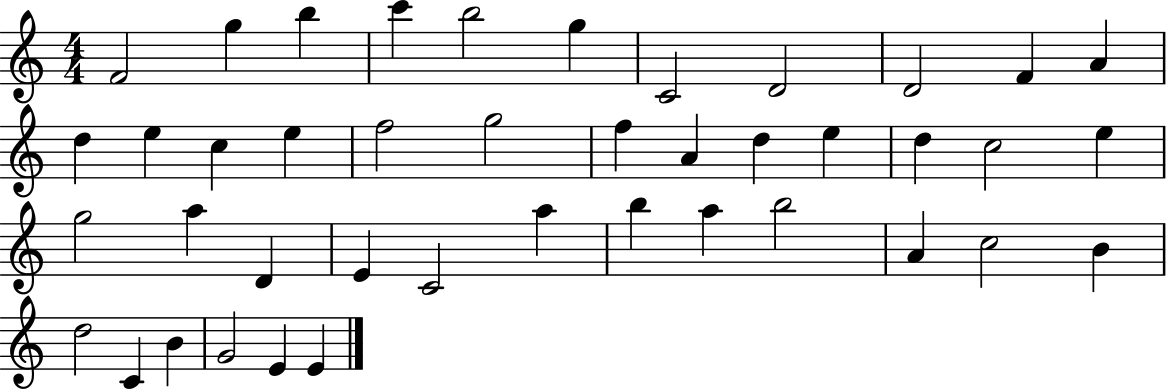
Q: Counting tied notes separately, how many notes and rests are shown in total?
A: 42